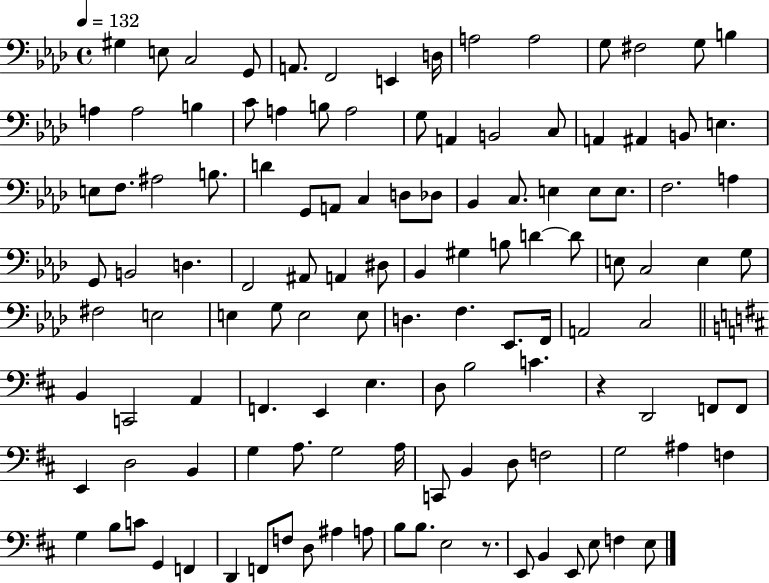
{
  \clef bass
  \time 4/4
  \defaultTimeSignature
  \key aes \major
  \tempo 4 = 132
  gis4 e8 c2 g,8 | a,8. f,2 e,4 d16 | a2 a2 | g8 fis2 g8 b4 | \break a4 a2 b4 | c'8 a4 b8 a2 | g8 a,4 b,2 c8 | a,4 ais,4 b,8 e4. | \break e8 f8. ais2 b8. | d'4 g,8 a,8 c4 d8 des8 | bes,4 c8. e4 e8 e8. | f2. a4 | \break g,8 b,2 d4. | f,2 ais,8 a,4 dis8 | bes,4 gis4 b8 d'4~ d'8 | e8 c2 e4 g8 | \break fis2 e2 | e4 g8 e2 e8 | d4. f4. ees,8. f,16 | a,2 c2 | \break \bar "||" \break \key d \major b,4 c,2 a,4 | f,4. e,4 e4. | d8 b2 c'4. | r4 d,2 f,8 f,8 | \break e,4 d2 b,4 | g4 a8. g2 a16 | c,8 b,4 d8 f2 | g2 ais4 f4 | \break g4 b8 c'8 g,4 f,4 | d,4 f,8 f8 d8 ais4 a8 | b8 b8. e2 r8. | e,8 b,4 e,8 e8 f4 e8 | \break \bar "|."
}